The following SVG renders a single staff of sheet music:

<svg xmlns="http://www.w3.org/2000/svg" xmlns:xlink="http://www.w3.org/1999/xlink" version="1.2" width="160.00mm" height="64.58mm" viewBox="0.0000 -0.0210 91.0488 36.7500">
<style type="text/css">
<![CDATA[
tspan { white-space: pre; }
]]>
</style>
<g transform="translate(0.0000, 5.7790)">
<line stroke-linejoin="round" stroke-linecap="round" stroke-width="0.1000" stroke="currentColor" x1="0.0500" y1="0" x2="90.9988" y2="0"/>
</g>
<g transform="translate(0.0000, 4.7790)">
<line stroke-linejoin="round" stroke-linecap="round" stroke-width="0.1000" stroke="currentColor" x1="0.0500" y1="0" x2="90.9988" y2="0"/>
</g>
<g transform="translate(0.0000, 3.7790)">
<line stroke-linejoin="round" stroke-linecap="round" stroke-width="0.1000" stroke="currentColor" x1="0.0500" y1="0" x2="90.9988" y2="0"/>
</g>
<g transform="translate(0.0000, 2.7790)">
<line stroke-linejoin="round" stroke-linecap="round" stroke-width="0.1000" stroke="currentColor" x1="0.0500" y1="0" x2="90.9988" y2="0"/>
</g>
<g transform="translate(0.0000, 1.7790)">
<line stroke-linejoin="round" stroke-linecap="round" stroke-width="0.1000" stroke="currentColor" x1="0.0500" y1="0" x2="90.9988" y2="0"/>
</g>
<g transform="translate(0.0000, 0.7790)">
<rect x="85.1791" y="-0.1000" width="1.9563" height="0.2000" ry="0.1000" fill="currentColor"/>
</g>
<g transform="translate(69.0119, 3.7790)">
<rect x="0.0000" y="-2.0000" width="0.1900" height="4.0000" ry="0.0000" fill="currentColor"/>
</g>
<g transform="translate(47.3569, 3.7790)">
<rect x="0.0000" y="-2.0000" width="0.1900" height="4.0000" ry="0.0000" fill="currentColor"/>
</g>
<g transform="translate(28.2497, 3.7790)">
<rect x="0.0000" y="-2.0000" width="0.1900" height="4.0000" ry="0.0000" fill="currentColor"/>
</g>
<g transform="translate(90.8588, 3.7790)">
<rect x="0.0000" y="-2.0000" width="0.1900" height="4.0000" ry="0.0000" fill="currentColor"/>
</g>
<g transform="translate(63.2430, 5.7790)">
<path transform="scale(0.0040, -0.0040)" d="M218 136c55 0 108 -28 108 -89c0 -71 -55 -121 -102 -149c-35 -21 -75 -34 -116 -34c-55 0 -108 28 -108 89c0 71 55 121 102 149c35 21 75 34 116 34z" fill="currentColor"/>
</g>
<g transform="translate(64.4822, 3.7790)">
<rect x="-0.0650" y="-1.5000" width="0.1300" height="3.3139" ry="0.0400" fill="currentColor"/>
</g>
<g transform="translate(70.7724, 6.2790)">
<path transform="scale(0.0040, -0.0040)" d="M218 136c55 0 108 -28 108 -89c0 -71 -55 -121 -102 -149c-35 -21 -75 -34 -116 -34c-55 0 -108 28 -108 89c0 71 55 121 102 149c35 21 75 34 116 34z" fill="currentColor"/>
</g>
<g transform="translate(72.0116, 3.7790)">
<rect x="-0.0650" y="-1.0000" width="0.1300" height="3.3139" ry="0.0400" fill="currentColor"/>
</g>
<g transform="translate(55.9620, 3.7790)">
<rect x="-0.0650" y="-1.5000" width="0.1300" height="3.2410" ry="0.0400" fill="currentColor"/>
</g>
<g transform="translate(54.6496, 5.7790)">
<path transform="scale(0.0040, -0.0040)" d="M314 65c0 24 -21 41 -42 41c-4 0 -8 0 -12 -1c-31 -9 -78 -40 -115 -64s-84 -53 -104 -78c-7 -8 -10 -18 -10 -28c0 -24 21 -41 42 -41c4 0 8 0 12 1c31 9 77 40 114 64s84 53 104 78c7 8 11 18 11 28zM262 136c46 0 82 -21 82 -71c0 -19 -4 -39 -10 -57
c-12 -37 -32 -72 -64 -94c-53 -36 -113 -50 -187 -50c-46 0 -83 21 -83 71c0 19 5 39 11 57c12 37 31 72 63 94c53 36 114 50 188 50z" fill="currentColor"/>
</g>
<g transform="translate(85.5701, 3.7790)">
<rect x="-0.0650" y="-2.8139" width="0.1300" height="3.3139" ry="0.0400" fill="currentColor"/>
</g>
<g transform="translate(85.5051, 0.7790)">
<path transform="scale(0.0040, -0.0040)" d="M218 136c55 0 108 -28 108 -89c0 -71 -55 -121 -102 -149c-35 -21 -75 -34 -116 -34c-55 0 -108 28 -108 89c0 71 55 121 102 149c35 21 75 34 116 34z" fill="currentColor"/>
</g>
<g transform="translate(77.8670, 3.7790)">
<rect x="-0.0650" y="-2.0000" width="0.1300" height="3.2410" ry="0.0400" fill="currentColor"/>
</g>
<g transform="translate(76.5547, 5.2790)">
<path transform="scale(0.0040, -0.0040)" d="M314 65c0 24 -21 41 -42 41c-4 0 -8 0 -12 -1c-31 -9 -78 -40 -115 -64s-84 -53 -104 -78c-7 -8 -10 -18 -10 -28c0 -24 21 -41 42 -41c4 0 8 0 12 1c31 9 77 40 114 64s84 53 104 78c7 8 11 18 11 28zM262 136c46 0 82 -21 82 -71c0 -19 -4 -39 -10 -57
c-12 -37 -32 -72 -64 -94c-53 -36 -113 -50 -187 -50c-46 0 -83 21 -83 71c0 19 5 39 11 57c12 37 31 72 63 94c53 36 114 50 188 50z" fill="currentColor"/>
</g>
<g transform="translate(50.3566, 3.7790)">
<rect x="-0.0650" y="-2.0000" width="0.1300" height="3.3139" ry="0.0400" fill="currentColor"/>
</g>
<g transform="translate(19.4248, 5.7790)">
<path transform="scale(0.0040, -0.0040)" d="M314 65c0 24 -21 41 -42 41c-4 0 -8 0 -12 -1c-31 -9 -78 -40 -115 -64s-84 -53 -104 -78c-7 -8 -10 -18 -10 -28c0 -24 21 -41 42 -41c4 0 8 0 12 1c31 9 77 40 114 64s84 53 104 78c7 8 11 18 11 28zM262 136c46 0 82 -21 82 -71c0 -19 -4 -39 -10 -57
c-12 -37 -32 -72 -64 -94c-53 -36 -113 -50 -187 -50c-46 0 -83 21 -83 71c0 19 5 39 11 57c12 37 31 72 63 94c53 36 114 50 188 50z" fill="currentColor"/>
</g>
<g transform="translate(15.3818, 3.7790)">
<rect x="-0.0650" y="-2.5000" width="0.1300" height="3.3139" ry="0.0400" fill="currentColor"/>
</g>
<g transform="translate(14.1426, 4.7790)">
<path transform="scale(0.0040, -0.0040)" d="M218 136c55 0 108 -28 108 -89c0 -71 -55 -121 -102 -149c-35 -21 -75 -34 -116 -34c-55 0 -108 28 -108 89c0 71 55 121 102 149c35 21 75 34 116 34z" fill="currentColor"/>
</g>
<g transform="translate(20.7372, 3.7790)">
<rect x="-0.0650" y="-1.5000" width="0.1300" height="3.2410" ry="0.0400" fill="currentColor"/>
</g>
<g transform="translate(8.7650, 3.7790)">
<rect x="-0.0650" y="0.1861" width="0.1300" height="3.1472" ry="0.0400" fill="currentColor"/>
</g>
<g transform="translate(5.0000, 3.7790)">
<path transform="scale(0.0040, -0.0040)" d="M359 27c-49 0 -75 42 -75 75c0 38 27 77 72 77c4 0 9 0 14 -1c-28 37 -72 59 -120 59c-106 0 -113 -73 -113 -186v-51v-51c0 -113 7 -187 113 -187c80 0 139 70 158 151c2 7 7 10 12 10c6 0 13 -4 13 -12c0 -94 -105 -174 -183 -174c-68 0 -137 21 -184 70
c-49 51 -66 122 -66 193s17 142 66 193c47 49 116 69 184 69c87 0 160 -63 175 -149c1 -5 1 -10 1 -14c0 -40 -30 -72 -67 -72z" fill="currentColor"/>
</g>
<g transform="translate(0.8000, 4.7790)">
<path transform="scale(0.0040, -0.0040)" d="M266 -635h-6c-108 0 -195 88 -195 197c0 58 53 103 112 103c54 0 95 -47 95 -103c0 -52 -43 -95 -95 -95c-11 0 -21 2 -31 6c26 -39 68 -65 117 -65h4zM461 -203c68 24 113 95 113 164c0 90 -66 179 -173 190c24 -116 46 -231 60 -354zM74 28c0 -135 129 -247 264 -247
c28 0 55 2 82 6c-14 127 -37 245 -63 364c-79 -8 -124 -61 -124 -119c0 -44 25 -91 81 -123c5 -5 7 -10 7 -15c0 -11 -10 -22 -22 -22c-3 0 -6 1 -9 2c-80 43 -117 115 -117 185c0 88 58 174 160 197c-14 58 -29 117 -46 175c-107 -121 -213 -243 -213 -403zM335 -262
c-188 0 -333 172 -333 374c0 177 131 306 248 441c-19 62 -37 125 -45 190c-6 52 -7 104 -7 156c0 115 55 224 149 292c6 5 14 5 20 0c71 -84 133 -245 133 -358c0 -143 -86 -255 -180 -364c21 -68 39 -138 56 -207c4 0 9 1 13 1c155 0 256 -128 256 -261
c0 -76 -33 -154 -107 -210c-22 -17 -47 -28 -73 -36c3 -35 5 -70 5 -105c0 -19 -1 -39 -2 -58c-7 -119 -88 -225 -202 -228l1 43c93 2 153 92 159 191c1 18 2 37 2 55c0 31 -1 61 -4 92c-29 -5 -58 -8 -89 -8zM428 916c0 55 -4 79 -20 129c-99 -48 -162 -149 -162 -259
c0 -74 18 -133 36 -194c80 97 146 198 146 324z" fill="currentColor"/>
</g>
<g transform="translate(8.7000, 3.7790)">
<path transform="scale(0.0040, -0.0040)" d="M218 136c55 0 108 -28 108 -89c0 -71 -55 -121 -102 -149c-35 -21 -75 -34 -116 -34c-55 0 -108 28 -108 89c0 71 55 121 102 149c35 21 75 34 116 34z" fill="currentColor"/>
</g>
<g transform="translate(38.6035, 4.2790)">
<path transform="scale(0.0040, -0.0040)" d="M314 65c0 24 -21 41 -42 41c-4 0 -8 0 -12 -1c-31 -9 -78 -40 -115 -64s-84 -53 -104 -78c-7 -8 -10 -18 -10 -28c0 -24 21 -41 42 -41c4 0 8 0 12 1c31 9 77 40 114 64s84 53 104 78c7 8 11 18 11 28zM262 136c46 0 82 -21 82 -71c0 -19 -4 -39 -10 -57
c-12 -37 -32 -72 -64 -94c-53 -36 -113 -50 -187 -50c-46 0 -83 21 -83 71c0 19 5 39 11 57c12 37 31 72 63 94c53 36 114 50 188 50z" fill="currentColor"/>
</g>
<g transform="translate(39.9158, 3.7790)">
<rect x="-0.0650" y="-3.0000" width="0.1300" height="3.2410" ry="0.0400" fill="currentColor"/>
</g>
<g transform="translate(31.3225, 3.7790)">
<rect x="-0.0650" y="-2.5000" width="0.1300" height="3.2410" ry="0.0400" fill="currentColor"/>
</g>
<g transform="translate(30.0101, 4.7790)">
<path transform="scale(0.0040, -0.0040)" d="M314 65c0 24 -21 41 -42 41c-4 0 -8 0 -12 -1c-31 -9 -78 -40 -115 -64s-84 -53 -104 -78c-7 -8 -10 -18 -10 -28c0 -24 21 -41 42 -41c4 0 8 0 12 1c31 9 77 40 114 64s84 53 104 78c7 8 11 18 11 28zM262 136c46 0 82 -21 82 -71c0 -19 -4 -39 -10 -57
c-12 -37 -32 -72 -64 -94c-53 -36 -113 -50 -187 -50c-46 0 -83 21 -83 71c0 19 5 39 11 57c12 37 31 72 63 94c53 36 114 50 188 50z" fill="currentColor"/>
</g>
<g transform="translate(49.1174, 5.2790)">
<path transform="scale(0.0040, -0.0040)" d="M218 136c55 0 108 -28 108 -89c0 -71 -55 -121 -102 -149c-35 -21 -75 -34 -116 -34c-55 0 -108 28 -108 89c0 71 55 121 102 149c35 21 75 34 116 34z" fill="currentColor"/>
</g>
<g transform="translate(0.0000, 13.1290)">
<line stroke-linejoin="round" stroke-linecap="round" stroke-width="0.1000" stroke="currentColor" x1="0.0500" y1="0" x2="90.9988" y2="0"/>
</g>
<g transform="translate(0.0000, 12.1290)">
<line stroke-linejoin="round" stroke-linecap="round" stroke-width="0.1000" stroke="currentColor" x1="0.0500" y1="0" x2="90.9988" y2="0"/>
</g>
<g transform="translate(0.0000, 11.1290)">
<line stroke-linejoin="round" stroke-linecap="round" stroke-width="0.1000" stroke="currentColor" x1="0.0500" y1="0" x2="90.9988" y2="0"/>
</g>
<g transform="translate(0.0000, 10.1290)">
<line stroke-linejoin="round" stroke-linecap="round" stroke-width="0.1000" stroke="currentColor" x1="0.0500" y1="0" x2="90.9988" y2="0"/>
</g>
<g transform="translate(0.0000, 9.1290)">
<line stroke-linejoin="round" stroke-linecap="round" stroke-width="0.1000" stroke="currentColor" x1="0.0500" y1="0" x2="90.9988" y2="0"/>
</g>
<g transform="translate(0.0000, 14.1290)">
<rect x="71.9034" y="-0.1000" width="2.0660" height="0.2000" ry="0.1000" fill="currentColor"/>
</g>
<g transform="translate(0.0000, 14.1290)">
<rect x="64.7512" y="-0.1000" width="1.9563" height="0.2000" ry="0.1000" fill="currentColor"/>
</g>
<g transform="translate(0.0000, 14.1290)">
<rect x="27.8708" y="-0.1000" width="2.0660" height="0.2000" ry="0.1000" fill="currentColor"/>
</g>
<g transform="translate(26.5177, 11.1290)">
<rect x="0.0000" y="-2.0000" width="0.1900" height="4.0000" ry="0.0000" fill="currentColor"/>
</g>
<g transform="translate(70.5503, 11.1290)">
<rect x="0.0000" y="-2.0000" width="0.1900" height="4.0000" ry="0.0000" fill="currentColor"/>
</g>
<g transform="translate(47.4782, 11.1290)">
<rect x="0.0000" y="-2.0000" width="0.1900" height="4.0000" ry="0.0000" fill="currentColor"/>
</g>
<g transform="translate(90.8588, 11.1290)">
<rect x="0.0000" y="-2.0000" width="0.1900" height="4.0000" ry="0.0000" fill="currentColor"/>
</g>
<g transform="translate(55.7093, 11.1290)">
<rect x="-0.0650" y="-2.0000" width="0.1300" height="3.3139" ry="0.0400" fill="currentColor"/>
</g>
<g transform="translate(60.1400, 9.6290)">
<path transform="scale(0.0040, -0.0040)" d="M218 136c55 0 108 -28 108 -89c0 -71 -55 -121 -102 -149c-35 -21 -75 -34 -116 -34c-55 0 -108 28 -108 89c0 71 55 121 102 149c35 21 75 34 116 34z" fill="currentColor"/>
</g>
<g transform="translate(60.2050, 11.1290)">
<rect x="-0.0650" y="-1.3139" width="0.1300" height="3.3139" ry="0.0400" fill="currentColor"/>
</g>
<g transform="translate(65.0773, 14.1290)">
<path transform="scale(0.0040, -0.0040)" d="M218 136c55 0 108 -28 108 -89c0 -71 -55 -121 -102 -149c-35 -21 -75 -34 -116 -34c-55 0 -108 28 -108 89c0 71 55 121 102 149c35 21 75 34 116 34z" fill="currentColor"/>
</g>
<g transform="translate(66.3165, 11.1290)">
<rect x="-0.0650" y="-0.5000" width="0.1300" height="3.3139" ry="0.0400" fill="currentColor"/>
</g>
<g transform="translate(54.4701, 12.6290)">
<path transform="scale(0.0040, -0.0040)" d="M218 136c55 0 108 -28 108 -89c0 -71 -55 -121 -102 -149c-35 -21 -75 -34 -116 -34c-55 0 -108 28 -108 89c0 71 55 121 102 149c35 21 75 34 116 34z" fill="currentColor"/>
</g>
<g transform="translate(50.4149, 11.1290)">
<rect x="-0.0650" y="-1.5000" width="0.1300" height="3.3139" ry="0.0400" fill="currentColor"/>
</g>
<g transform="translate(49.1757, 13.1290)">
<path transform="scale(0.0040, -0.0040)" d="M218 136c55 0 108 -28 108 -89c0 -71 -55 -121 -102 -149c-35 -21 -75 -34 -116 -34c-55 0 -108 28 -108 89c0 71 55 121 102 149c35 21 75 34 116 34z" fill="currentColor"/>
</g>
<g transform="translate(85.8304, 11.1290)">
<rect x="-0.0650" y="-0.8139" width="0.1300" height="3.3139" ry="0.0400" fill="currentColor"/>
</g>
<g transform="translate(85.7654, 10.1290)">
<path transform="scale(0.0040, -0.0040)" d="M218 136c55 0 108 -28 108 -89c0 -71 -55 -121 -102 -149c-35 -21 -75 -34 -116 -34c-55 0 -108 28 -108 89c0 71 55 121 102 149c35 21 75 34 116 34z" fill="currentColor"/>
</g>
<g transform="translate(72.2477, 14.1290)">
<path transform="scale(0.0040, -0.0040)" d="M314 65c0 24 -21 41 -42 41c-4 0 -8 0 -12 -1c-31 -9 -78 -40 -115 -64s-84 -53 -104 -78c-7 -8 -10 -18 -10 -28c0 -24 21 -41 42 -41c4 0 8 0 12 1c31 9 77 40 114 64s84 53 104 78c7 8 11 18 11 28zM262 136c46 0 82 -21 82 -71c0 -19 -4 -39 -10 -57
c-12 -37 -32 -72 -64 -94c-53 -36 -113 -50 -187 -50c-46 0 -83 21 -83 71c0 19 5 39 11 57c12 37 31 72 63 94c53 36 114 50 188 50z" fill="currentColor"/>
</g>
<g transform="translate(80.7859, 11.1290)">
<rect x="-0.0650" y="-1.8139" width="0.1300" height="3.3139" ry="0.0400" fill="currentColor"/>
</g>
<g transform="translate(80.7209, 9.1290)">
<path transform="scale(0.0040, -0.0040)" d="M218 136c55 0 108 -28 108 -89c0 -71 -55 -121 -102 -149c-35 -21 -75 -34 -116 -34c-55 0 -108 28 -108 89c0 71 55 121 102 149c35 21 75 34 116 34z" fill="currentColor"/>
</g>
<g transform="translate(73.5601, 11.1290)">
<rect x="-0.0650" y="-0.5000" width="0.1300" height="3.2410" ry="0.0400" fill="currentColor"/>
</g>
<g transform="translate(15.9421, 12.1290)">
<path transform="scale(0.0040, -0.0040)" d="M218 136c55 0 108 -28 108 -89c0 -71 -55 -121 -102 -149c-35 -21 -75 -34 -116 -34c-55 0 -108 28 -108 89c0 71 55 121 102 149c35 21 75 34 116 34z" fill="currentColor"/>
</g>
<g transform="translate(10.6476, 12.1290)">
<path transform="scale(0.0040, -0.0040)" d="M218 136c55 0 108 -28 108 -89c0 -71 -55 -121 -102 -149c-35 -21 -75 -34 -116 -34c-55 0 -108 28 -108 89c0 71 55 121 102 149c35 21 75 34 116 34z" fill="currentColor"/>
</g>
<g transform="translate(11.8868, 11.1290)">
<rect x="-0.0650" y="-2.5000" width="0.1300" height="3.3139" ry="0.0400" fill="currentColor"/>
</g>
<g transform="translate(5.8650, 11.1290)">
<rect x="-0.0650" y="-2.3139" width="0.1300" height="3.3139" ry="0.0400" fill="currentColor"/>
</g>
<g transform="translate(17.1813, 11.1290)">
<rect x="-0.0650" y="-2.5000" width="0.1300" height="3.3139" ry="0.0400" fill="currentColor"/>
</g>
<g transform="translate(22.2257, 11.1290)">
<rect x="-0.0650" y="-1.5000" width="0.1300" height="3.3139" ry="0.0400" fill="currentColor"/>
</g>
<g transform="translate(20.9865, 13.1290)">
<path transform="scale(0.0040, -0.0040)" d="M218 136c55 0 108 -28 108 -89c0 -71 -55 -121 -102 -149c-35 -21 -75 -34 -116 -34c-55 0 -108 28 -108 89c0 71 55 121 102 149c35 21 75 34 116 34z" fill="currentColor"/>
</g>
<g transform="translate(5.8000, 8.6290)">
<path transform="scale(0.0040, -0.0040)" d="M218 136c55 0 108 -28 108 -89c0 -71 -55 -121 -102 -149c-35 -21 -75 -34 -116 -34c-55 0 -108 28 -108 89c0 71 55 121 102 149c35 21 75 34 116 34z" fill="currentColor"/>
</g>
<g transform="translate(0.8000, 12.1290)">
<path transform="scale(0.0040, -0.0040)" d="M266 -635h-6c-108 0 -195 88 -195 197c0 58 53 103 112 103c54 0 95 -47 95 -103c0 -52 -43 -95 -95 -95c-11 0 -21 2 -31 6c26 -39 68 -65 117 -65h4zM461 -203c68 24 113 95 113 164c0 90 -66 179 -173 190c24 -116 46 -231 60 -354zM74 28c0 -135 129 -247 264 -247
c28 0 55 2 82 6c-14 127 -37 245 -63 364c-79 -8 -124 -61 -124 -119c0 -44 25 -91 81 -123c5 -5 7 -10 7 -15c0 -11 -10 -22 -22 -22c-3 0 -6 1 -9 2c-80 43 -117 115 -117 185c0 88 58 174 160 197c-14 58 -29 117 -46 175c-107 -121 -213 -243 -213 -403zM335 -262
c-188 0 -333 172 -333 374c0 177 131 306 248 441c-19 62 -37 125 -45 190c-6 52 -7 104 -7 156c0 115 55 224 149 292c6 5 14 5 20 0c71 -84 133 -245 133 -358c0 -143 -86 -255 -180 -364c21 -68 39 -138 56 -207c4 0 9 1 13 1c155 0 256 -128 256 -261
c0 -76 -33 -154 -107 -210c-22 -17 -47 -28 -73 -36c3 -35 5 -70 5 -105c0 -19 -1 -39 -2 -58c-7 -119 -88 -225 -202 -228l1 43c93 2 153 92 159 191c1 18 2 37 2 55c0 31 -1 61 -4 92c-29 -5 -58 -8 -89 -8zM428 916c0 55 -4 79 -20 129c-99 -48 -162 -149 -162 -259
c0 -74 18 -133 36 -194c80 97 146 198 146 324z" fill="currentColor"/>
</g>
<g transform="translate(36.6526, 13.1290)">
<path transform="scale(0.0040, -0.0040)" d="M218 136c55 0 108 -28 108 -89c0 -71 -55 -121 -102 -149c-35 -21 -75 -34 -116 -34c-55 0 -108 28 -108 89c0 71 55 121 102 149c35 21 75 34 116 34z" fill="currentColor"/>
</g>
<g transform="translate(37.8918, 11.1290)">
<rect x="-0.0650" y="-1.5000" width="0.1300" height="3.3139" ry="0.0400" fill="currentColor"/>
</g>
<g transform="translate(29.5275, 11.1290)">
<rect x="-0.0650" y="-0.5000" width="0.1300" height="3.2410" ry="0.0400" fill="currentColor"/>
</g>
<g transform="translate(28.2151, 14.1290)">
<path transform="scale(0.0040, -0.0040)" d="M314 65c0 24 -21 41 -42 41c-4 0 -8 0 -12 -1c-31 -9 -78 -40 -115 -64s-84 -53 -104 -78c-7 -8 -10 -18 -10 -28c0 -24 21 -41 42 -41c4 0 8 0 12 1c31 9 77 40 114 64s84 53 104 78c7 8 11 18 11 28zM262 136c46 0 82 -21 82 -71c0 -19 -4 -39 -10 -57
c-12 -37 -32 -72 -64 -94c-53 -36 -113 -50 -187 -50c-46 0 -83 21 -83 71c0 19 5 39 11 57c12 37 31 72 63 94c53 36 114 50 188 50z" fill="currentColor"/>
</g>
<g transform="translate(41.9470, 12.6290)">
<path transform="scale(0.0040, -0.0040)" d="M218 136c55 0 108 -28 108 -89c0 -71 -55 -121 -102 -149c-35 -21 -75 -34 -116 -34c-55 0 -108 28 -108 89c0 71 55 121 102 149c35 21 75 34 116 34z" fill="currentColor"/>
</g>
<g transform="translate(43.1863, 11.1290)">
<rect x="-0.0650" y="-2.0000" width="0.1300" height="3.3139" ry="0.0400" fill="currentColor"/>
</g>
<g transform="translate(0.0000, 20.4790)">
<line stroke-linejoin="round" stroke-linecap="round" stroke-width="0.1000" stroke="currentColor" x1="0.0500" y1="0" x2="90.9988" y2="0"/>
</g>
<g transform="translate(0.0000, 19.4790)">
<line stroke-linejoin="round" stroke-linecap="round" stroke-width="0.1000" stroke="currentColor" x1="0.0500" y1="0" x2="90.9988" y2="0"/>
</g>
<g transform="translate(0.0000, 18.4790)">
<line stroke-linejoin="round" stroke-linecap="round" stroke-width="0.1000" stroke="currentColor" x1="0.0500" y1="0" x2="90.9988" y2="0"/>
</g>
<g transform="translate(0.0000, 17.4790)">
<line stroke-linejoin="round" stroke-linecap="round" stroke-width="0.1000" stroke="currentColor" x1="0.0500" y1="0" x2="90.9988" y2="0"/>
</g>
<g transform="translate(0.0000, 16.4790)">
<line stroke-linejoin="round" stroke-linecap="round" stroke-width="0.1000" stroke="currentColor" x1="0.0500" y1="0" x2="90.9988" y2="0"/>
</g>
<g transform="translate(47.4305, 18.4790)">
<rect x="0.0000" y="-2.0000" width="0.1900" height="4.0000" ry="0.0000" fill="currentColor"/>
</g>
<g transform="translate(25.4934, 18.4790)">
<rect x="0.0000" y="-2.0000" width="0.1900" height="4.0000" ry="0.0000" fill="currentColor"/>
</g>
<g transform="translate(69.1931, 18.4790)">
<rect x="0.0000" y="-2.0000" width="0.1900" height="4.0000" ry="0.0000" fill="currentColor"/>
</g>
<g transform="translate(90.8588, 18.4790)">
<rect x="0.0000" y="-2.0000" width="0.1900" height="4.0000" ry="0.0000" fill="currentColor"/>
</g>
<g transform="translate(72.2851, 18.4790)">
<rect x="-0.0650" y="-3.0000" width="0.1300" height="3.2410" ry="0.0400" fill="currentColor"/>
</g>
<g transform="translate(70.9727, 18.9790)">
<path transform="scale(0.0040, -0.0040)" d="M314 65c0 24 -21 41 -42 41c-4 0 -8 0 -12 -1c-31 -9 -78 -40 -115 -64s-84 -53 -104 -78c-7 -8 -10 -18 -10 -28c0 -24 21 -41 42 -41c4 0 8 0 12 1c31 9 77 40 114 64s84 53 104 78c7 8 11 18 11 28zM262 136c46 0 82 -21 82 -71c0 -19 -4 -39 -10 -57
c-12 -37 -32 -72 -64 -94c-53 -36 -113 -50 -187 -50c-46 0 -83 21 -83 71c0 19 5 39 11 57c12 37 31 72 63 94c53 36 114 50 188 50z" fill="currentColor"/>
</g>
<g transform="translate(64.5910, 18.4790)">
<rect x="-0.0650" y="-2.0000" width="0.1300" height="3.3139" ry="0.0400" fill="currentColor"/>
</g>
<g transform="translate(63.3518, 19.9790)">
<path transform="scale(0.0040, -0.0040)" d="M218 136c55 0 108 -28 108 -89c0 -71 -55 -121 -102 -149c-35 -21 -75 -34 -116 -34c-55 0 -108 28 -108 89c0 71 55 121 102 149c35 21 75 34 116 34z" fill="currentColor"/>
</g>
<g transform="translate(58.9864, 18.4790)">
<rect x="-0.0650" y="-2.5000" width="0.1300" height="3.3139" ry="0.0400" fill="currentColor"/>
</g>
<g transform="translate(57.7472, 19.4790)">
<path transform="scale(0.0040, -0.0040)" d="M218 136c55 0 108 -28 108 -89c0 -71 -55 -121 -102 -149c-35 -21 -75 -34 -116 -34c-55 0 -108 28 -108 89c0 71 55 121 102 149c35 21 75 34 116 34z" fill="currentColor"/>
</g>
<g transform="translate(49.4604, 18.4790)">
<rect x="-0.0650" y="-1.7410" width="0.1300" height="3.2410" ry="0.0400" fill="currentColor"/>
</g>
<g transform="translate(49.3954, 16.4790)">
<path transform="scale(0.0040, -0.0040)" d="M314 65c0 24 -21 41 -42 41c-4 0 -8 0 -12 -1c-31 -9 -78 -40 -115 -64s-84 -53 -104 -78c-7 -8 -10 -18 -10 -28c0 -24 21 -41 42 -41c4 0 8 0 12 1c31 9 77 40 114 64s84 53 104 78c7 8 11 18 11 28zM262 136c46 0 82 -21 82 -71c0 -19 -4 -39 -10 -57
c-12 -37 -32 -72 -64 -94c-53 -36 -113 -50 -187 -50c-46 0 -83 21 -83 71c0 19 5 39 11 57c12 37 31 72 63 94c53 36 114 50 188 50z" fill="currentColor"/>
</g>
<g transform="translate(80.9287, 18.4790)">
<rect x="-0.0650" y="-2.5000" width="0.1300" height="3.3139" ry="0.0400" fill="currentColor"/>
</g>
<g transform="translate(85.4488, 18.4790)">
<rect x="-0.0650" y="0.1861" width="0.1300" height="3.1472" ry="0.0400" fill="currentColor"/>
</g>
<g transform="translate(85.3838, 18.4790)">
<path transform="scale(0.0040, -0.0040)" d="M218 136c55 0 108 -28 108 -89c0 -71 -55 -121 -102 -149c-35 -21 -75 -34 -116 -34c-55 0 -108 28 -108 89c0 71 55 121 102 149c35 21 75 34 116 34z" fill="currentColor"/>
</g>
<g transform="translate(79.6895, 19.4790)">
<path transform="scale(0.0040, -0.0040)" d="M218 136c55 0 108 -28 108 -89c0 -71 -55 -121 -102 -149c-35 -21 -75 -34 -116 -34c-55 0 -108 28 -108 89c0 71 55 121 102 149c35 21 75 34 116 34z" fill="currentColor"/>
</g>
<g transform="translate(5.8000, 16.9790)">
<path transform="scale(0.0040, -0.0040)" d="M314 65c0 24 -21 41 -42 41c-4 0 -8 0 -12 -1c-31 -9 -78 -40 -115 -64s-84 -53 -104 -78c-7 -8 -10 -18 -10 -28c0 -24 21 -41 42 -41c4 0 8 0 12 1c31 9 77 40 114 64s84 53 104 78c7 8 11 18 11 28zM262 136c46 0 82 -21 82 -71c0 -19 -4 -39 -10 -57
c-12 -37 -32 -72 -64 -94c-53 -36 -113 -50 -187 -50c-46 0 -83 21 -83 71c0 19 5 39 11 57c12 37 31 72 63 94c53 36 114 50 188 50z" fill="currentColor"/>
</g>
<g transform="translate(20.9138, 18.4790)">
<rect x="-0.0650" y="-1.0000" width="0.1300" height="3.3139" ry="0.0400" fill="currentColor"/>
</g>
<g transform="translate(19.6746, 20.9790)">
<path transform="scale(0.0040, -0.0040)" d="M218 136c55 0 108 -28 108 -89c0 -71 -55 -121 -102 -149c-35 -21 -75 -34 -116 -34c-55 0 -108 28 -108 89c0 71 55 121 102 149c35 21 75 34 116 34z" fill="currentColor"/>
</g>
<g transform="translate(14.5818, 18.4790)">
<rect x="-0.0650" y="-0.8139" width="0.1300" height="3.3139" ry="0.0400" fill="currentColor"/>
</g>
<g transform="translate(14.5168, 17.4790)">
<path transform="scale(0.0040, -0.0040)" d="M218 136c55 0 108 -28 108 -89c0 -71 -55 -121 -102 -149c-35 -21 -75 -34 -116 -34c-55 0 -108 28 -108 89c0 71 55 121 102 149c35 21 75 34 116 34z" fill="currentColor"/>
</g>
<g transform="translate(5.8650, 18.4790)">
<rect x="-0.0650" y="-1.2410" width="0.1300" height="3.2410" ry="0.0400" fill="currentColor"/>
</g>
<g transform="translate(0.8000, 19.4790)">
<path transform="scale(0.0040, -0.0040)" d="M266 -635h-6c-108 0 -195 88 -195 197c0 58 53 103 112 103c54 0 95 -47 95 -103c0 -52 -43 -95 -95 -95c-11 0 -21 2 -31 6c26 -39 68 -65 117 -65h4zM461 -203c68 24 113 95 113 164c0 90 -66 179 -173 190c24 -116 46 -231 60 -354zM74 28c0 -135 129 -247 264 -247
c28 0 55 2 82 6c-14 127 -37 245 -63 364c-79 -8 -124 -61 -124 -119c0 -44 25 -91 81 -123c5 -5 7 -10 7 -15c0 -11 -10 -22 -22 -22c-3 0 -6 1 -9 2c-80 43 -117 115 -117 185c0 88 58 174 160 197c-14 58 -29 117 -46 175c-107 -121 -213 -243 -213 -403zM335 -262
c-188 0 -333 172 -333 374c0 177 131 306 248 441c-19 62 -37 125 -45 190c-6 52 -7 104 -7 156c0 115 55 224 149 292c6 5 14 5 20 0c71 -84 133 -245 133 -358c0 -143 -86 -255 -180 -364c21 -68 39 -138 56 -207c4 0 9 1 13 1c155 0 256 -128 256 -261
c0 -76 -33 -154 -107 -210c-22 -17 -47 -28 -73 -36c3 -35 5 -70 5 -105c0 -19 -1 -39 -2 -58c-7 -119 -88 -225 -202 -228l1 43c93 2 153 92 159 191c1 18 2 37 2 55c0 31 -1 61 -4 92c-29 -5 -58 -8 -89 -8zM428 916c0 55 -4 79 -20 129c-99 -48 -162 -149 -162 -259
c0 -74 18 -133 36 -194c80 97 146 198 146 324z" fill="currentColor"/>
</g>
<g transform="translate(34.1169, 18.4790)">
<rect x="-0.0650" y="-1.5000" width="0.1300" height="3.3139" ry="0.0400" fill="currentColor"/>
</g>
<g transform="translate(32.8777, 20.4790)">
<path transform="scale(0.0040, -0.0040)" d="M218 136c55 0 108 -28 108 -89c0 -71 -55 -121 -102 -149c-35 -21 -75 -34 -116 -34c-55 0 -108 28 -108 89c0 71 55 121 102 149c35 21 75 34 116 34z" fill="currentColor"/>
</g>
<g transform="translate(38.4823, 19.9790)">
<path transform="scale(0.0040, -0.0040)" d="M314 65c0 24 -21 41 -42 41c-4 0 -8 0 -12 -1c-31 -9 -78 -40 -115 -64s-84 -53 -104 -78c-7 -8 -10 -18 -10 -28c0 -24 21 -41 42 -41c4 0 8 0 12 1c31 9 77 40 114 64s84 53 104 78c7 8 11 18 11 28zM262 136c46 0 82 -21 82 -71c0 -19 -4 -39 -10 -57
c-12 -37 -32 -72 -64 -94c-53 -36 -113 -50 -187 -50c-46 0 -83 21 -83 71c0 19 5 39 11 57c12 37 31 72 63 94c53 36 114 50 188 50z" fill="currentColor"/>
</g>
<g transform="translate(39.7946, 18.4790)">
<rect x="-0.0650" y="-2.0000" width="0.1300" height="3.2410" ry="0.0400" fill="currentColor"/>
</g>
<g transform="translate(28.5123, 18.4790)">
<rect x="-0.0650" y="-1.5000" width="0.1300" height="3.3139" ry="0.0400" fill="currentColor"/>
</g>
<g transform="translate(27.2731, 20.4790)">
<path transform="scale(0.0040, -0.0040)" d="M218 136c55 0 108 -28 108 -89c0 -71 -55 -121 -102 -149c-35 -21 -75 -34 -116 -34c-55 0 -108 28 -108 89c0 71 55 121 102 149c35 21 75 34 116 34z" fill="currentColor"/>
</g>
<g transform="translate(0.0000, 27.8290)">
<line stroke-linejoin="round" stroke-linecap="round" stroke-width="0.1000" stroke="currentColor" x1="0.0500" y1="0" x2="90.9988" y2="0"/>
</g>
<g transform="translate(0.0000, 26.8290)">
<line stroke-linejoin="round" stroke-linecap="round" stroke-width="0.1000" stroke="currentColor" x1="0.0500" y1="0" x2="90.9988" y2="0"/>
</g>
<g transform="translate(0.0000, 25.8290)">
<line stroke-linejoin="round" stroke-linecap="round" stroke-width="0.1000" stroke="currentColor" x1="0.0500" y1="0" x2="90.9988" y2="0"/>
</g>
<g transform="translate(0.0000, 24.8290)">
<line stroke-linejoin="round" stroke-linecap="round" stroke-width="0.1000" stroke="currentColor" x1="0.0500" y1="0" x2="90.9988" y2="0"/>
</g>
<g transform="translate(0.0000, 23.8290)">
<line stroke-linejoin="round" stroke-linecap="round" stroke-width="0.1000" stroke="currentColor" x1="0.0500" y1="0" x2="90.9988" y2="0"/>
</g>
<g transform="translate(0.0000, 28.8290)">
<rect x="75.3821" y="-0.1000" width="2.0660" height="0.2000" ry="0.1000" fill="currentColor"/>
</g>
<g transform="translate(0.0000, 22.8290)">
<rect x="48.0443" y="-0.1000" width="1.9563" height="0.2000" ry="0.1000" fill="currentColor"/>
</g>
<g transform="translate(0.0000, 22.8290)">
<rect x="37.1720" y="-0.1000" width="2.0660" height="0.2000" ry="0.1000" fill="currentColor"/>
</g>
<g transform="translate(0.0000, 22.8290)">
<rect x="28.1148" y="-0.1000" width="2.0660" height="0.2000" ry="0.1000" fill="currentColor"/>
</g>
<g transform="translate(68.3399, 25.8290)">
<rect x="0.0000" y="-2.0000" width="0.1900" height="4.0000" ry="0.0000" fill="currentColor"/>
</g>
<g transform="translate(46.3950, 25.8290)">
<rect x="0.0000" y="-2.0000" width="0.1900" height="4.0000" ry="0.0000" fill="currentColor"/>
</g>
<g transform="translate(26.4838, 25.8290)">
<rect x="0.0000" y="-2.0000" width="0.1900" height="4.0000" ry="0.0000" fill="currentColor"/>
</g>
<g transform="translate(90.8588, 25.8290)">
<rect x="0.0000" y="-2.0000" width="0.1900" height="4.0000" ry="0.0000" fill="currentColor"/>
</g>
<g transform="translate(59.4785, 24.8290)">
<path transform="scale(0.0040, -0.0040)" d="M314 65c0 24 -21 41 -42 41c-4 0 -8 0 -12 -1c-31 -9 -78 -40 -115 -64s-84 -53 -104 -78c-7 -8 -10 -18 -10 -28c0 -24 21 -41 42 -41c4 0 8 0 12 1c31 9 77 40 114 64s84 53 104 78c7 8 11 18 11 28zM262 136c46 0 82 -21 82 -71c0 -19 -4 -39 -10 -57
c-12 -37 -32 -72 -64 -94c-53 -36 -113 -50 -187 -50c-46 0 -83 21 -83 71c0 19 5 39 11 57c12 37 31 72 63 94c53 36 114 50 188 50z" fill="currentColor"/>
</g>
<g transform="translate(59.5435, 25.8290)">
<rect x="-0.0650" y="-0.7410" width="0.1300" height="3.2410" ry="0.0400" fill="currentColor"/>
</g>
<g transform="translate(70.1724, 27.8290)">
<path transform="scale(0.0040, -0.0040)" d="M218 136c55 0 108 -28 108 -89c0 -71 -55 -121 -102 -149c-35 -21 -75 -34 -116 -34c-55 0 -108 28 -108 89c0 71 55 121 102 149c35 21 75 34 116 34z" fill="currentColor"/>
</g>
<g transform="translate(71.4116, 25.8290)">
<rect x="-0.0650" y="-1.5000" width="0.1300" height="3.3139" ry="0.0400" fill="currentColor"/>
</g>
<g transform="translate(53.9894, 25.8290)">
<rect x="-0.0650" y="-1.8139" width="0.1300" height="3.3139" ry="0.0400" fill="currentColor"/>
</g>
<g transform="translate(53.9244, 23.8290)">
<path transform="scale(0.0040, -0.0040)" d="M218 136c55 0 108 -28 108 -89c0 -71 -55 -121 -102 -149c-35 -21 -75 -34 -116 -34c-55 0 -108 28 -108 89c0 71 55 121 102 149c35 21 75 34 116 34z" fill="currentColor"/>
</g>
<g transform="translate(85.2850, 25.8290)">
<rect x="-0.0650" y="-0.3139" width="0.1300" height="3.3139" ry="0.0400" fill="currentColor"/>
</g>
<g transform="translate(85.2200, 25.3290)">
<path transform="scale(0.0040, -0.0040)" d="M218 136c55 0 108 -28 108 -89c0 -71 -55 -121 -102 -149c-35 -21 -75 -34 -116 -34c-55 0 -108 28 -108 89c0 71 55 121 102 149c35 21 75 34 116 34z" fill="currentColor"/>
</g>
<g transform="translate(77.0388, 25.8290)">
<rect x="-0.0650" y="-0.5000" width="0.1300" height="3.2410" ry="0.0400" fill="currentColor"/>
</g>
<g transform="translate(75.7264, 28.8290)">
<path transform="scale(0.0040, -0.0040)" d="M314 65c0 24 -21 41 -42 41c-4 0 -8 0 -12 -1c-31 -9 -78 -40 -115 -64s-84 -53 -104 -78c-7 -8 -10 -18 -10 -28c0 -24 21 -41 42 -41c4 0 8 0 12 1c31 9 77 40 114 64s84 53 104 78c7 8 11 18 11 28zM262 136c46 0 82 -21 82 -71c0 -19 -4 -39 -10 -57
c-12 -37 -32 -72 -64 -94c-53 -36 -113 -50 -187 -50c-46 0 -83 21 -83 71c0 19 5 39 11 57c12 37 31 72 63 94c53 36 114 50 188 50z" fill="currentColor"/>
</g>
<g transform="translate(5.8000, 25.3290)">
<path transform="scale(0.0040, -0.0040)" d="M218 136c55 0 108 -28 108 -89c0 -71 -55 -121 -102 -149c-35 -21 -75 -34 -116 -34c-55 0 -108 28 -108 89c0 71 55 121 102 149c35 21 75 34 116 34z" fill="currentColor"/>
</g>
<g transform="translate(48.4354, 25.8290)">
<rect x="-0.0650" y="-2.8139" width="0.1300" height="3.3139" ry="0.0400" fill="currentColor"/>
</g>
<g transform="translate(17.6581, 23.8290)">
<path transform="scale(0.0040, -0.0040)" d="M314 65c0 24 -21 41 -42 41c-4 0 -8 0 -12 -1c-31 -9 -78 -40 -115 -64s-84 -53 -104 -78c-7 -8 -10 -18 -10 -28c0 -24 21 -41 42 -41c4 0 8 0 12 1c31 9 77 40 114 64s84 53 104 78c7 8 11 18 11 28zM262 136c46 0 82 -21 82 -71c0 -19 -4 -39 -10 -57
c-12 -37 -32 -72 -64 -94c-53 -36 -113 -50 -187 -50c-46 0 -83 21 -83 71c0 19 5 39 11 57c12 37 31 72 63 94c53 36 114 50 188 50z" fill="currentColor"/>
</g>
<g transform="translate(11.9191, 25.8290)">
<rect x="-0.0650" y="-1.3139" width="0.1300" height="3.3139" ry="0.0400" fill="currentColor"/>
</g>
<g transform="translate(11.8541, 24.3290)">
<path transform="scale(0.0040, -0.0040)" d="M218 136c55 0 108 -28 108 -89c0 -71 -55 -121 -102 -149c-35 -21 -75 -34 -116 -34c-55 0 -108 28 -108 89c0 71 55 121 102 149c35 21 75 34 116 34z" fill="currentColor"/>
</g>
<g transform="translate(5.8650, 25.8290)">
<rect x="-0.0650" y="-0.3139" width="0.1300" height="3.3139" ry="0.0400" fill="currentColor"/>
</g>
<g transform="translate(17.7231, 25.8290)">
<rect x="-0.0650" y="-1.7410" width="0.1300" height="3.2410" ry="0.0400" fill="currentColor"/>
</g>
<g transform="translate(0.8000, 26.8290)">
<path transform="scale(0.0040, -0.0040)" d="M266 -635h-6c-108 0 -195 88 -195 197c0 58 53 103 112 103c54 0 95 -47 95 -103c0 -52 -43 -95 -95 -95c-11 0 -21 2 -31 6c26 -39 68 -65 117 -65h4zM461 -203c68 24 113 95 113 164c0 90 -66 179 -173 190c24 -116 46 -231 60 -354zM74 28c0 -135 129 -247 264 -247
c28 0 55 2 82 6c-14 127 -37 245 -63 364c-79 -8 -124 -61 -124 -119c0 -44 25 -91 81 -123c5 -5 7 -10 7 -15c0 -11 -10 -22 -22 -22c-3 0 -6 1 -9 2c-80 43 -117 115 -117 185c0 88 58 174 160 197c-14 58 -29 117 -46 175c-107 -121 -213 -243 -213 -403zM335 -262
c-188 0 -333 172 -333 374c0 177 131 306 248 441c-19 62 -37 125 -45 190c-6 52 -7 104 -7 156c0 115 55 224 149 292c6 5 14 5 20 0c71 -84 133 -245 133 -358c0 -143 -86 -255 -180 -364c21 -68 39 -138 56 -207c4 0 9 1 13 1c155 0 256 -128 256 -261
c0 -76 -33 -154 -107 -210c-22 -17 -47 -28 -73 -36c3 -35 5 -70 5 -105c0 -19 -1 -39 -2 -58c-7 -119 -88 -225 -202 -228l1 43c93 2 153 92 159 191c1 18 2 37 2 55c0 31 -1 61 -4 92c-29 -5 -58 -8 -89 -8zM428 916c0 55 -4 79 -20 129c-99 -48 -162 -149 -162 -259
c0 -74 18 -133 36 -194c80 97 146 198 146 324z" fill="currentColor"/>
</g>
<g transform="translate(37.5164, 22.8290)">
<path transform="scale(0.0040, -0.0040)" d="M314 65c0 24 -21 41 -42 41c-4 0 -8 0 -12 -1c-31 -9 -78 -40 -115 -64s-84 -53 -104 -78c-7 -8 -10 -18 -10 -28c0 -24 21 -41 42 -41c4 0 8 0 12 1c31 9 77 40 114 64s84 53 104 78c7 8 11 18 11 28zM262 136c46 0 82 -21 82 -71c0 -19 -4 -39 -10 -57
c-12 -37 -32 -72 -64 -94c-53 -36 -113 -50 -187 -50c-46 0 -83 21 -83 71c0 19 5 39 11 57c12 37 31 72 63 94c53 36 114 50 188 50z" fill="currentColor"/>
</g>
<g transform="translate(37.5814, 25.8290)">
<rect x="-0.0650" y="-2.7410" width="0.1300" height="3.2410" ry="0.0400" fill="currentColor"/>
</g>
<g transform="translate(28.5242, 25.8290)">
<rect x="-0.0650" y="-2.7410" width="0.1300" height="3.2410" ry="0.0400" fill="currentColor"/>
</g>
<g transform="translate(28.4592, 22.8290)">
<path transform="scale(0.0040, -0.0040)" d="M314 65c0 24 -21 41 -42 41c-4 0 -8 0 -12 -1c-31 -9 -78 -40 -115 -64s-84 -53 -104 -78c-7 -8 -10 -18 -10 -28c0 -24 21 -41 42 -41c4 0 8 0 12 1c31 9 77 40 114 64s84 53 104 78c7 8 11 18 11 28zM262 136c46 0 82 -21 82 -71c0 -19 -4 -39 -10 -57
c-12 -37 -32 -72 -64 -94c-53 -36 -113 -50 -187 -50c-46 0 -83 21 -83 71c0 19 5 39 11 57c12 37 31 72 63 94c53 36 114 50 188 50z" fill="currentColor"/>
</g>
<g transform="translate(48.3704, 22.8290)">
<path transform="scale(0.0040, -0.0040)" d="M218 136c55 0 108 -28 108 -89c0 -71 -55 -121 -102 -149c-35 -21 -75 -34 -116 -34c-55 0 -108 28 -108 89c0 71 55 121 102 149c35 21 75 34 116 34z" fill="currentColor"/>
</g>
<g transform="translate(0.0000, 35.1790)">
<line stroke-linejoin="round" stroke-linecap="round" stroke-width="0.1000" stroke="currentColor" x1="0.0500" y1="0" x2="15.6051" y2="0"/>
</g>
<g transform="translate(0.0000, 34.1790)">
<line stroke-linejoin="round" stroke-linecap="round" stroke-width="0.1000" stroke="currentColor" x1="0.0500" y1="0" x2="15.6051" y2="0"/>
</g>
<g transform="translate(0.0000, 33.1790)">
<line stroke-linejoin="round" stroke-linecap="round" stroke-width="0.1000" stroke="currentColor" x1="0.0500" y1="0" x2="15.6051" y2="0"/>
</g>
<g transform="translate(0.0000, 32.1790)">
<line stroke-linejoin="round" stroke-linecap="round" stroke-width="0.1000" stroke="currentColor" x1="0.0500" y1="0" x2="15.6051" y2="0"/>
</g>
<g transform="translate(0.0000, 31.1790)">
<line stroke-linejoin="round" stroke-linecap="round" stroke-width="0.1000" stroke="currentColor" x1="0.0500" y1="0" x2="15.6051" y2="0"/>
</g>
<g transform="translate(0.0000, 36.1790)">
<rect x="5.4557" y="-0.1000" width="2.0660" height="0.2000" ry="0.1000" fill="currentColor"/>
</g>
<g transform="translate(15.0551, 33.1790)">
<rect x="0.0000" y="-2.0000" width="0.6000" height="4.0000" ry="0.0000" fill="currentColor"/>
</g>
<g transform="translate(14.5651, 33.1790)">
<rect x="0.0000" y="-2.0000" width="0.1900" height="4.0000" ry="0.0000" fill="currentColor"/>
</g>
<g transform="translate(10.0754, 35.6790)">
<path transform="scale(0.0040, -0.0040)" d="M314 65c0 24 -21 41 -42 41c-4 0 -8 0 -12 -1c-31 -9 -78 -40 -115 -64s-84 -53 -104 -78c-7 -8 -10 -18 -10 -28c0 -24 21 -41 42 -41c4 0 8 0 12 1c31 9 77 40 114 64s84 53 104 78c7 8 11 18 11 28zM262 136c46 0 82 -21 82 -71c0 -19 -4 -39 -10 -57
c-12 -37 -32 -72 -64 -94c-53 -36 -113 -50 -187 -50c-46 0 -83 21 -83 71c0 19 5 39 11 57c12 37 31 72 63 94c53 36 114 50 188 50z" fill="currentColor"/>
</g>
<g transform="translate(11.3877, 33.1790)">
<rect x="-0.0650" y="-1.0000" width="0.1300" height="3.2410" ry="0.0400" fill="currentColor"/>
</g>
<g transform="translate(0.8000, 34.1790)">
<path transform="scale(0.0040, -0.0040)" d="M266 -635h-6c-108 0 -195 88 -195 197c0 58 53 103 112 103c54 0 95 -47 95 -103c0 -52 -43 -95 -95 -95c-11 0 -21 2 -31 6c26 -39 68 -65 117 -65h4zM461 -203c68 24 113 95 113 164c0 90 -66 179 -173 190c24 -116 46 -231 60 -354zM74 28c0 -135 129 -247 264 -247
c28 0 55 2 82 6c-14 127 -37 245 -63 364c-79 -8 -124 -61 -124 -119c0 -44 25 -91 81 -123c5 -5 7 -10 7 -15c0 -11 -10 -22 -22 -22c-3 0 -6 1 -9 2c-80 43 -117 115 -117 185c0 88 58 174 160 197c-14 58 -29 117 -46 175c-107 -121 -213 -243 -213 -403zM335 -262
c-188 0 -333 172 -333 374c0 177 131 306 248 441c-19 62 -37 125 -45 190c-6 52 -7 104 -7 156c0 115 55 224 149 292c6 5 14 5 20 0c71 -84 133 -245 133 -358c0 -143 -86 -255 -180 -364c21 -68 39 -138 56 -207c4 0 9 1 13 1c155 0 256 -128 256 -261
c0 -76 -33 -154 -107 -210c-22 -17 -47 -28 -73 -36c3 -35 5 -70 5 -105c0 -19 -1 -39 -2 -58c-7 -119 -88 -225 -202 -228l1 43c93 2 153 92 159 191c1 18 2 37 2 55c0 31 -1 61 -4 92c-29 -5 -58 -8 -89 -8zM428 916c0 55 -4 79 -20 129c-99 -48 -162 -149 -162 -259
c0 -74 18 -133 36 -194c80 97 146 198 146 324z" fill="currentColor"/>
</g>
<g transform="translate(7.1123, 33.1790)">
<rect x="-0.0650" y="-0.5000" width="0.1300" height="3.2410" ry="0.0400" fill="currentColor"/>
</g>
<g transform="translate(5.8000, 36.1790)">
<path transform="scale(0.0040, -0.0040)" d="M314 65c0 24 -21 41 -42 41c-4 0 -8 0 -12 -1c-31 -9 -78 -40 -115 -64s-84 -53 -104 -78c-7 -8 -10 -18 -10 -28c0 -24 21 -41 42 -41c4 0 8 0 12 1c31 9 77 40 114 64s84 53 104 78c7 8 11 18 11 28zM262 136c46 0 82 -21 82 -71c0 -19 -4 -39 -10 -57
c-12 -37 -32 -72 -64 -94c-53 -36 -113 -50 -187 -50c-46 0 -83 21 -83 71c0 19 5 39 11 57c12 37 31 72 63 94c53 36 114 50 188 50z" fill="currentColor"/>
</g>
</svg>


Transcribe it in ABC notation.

X:1
T:
M:C
L:1/8
K:C
B2 G2 E4 | G4 A4 | F2 E4 E2 | D2 F4 a2 |
g2 G2 G2 E2 | C4 E2 F2 | E2 F2 e2 C2 | C4 f2 d2 |
e4 d2 D2 | E2 E2 F4 | f4 G2 F2 | A4 G2 B2 |
c2 e2 f4 | a4 a4 | a2 f2 d4 | E2 C4 c2 |
C4 D4 |]